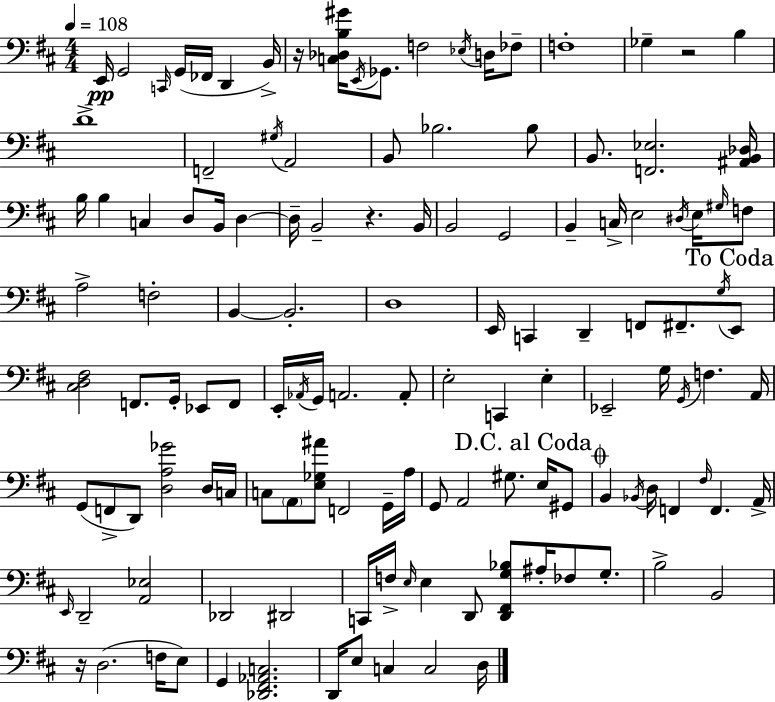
E2/s G2/h {C2/s} G2/s Fb2/s D2/q B2/s R/s [C3,Db3,B3,G#4]/s {E2/s} Gb2/e. F3/h {Eb3/s} D3/s Fb3/e F3/w Gb3/q R/h B3/q D4/w F2/h {G#3/s} A2/h B2/e Bb3/h. Bb3/e B2/e. [F2,Eb3]/h. [A#2,B2,Db3]/s B3/s B3/q C3/q D3/e B2/s D3/q D3/s B2/h R/q. B2/s B2/h G2/h B2/q C3/s E3/h {D#3/s} E3/s {G#3/s} F3/e A3/h F3/h B2/q B2/h. D3/w E2/s C2/q D2/q F2/e F#2/e. {G3/s} E2/e [C#3,D3,F#3]/h F2/e. G2/s Eb2/e F2/e E2/s {Ab2/s} G2/s A2/h. A2/e E3/h C2/q E3/q Eb2/h G3/s {G2/s} F3/q. A2/s G2/e F2/e D2/e [D3,A3,Gb4]/h D3/s C3/s C3/e A2/e [E3,Gb3,A#4]/e F2/h G2/s A3/s G2/e A2/h G#3/e. E3/s G#2/e B2/q {Bb2/s} D3/s F2/q {F#3/s} F2/q. A2/s {E2/s} D2/h [A2,Eb3]/h Db2/h D#2/h C2/s F3/s {E3/s} E3/q D2/e [D2,F#2,G3,Bb3]/e A#3/s Fb3/e G3/e. B3/h B2/h R/s D3/h. F3/s E3/e G2/q [Db2,F#2,Ab2,C3]/h. D2/s E3/e C3/q C3/h D3/s